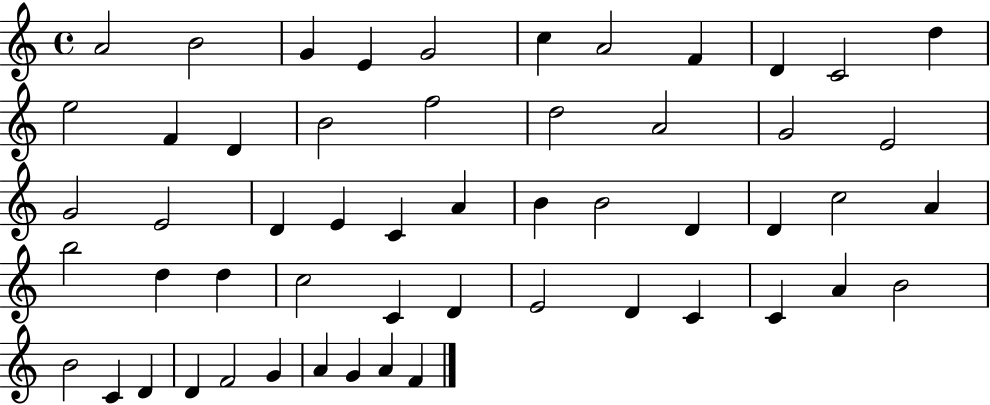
A4/h B4/h G4/q E4/q G4/h C5/q A4/h F4/q D4/q C4/h D5/q E5/h F4/q D4/q B4/h F5/h D5/h A4/h G4/h E4/h G4/h E4/h D4/q E4/q C4/q A4/q B4/q B4/h D4/q D4/q C5/h A4/q B5/h D5/q D5/q C5/h C4/q D4/q E4/h D4/q C4/q C4/q A4/q B4/h B4/h C4/q D4/q D4/q F4/h G4/q A4/q G4/q A4/q F4/q